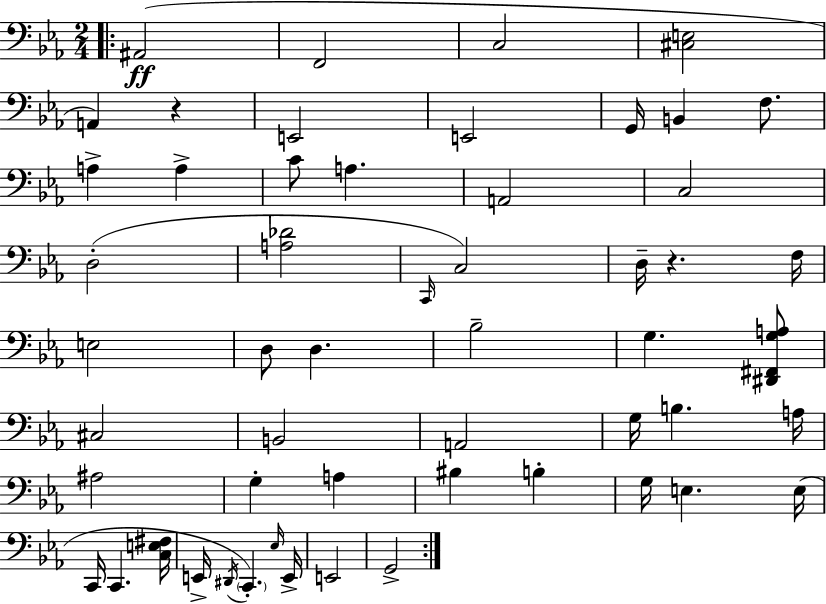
{
  \clef bass
  \numericTimeSignature
  \time 2/4
  \key ees \major
  \repeat volta 2 { \bar ".|:" ais,2(\ff | f,2 | c2 | <cis e>2 | \break a,4) r4 | e,2 | e,2 | g,16 b,4 f8. | \break a4-> a4-> | c'8 a4. | a,2 | c2 | \break d2-.( | <a des'>2 | \grace { c,16 } c2) | d16-- r4. f16 | \break e2 | d8 d4. | bes2-- | g4. <dis, fis, g a>8 | \break cis2 | b,2 | a,2 | g16 b4. a16 | \break ais2 | g4-. a4 | bis4 b4-. | g16 e4. e16( | \break c,16 c,4. <c e fis>16 | e,16-> \acciaccatura { dis,16 }) \parenthesize c,4.-. \grace { ees16 } e,16-> | e,2 | g,2-> | \break }
}